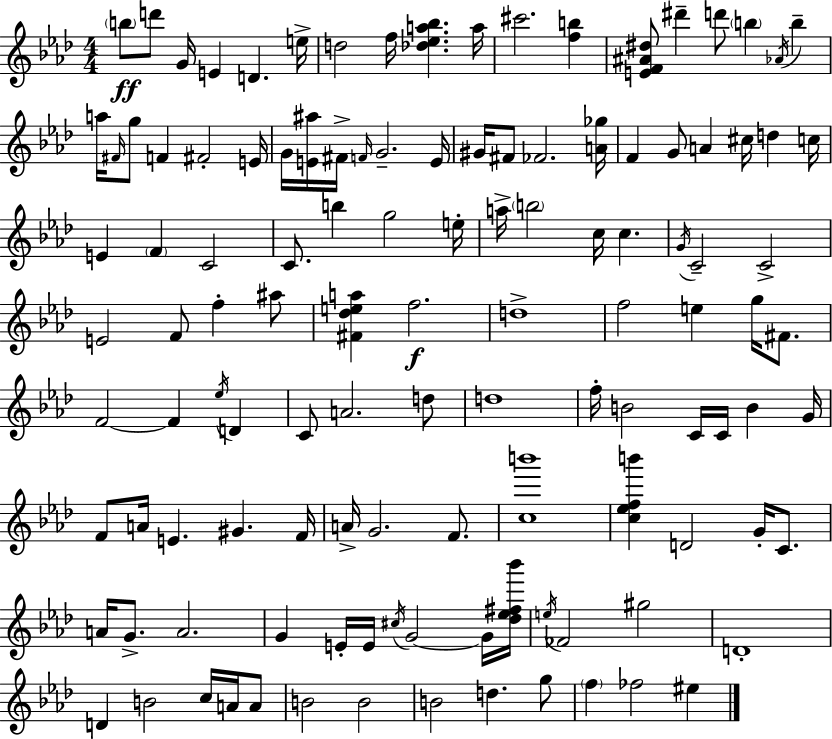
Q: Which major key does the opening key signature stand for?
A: Ab major